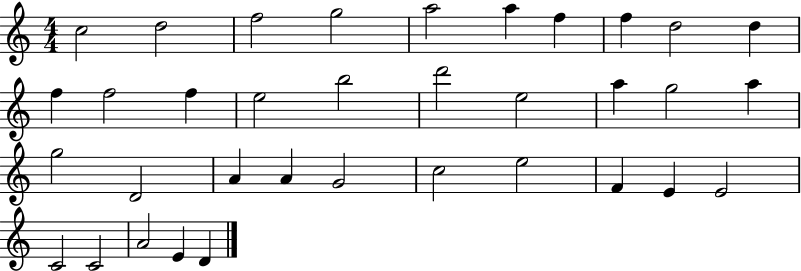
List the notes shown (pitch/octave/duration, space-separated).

C5/h D5/h F5/h G5/h A5/h A5/q F5/q F5/q D5/h D5/q F5/q F5/h F5/q E5/h B5/h D6/h E5/h A5/q G5/h A5/q G5/h D4/h A4/q A4/q G4/h C5/h E5/h F4/q E4/q E4/h C4/h C4/h A4/h E4/q D4/q